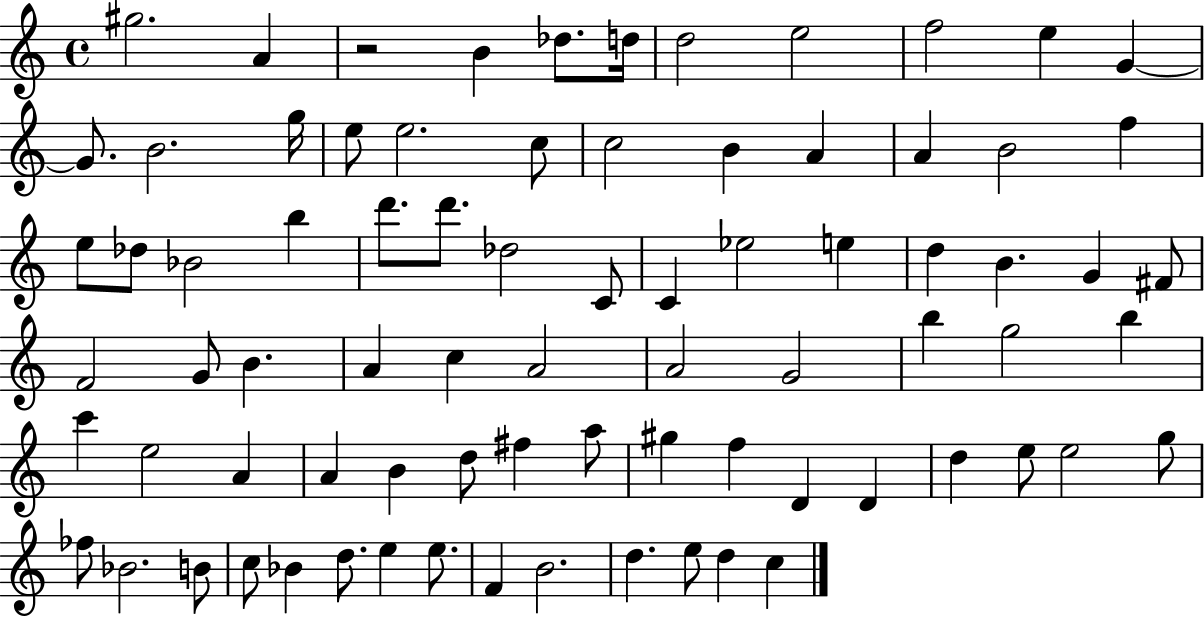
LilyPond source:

{
  \clef treble
  \time 4/4
  \defaultTimeSignature
  \key c \major
  gis''2. a'4 | r2 b'4 des''8. d''16 | d''2 e''2 | f''2 e''4 g'4~ | \break g'8. b'2. g''16 | e''8 e''2. c''8 | c''2 b'4 a'4 | a'4 b'2 f''4 | \break e''8 des''8 bes'2 b''4 | d'''8. d'''8. des''2 c'8 | c'4 ees''2 e''4 | d''4 b'4. g'4 fis'8 | \break f'2 g'8 b'4. | a'4 c''4 a'2 | a'2 g'2 | b''4 g''2 b''4 | \break c'''4 e''2 a'4 | a'4 b'4 d''8 fis''4 a''8 | gis''4 f''4 d'4 d'4 | d''4 e''8 e''2 g''8 | \break fes''8 bes'2. b'8 | c''8 bes'4 d''8. e''4 e''8. | f'4 b'2. | d''4. e''8 d''4 c''4 | \break \bar "|."
}